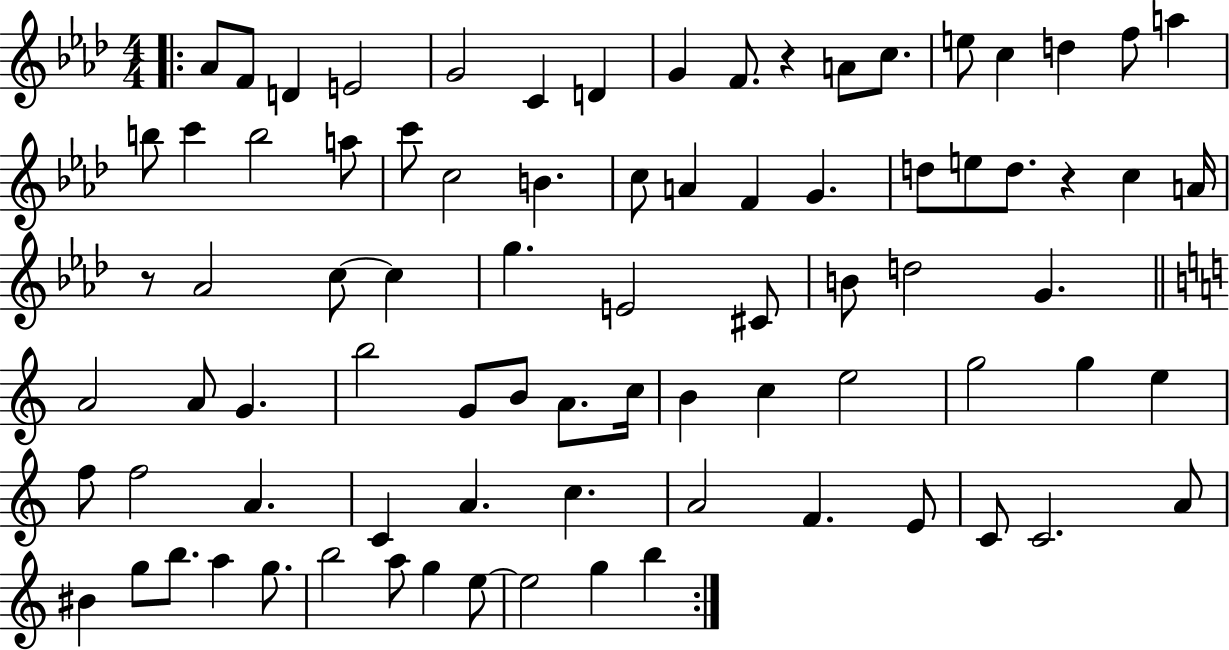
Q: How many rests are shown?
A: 3